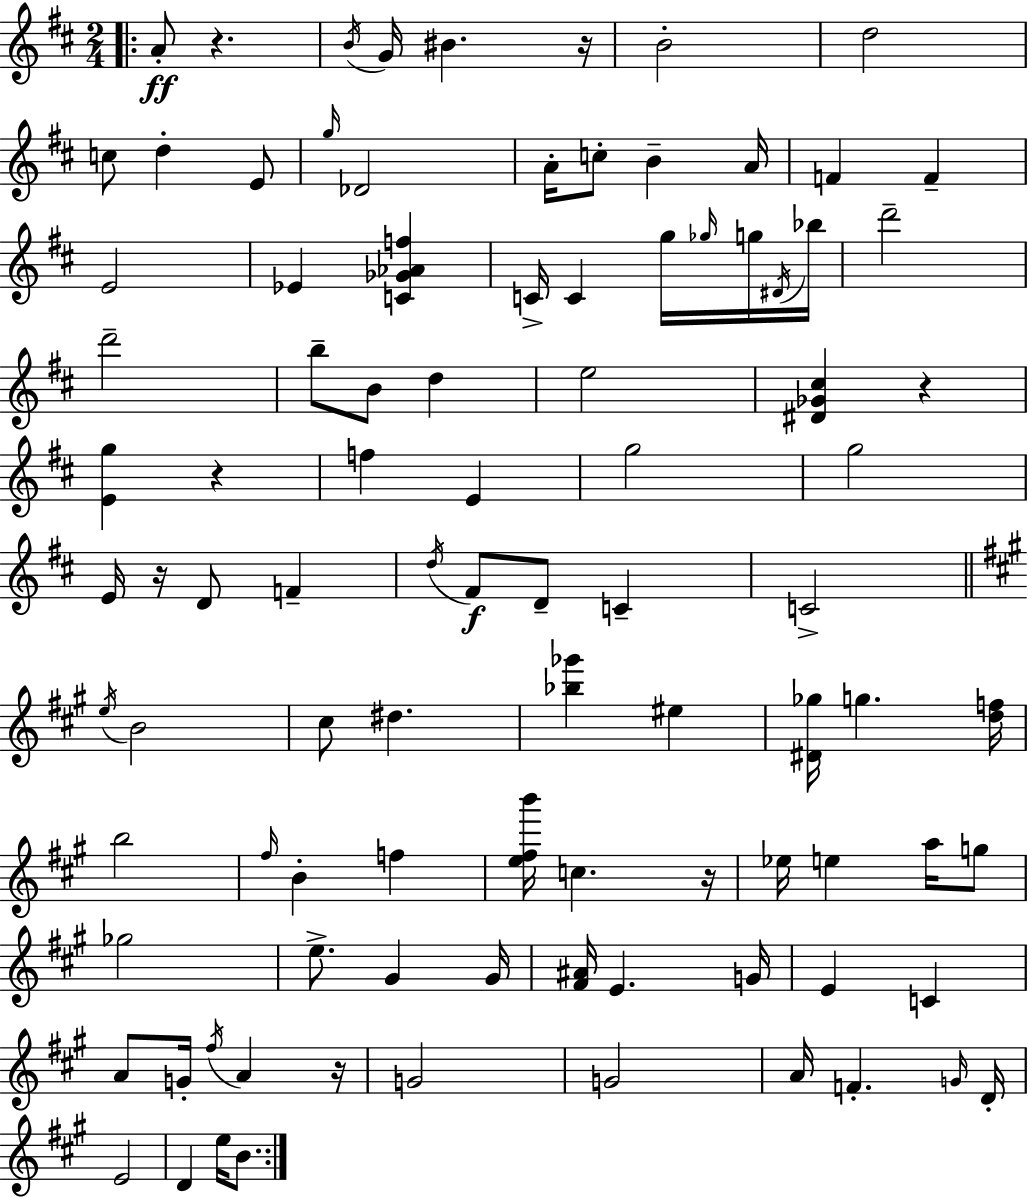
{
  \clef treble
  \numericTimeSignature
  \time 2/4
  \key d \major
  \repeat volta 2 { \bar ".|:" a'8-.\ff r4. | \acciaccatura { b'16 } g'16 bis'4. r16 | b'2-. | d''2 | \break c''8 d''4-. e'8 | \grace { g''16 } des'2 | a'16-. c''8-. b'4-- a'16 | f'4 f'4-- | \break e'2 | ees'4 <c' ges' aes' f''>4 | c'16-> c'4 g''16 \grace { ges''16 } g''16 \acciaccatura { dis'16 } bes''16 | d'''2-- | \break d'''2-- | b''8-- b'8 d''4 | e''2 | <dis' ges' cis''>4 r4 | \break <e' g''>4 r4 | f''4 e'4 | g''2 | g''2 | \break e'16 r16 d'8 f'4-- | \acciaccatura { d''16 } fis'8\f d'8-- c'4-- | c'2-> | \bar "||" \break \key a \major \acciaccatura { e''16 } b'2 | cis''8 dis''4. | <bes'' ges'''>4 eis''4 | <dis' ges''>16 g''4. <d'' f''>16 | \break b''2 | \grace { fis''16 } b'4-. f''4 | <e'' fis'' b'''>16 c''4. r16 | ees''16 e''4 a''16 g''8 | \break ges''2 | e''8.-> gis'4 gis'16 | <fis' ais'>16 e'4. g'16 | e'4 c'4 | \break a'8 g'16-. \acciaccatura { fis''16 } a'4 r16 | g'2 | g'2 | a'16 f'4.-. \grace { g'16 } d'16-. | \break e'2 | d'4 e''16 b'8. | }
}